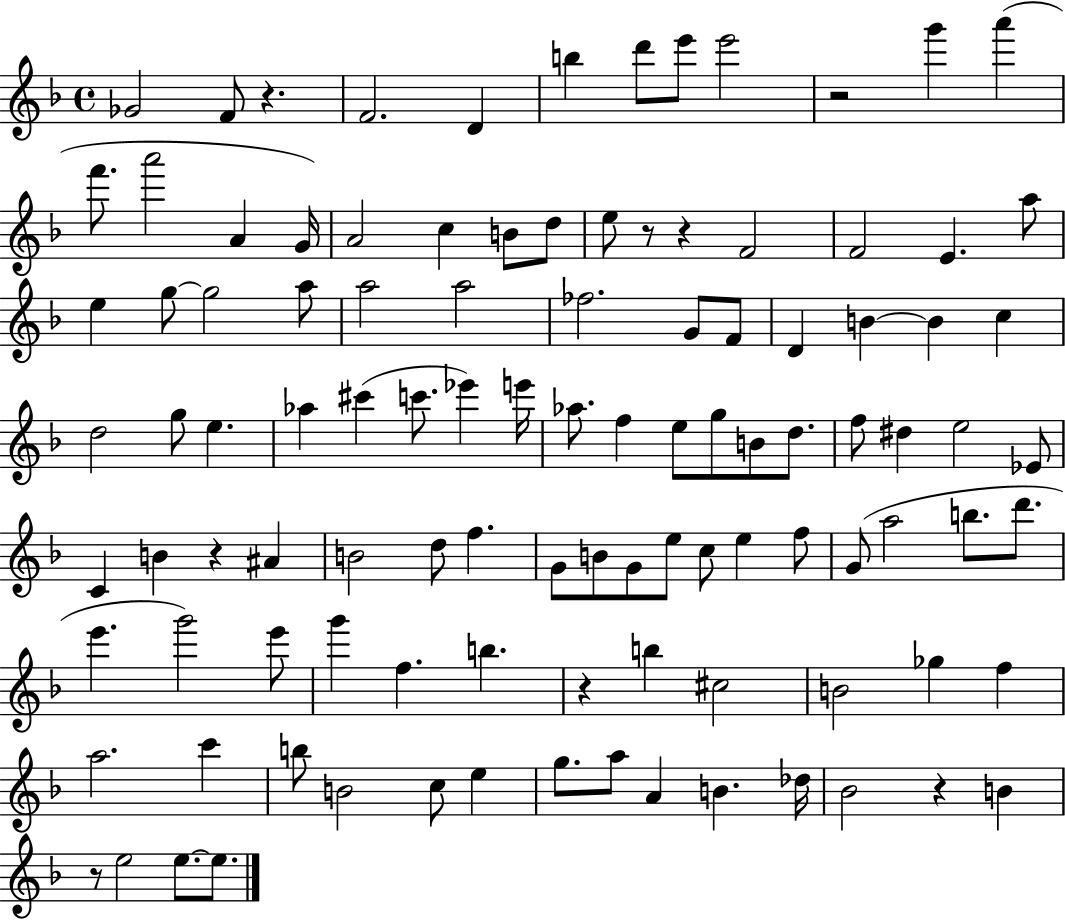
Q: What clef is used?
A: treble